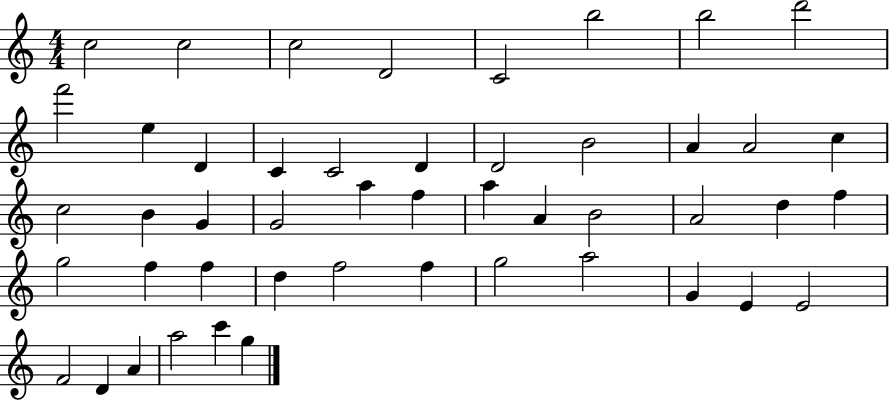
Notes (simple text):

C5/h C5/h C5/h D4/h C4/h B5/h B5/h D6/h F6/h E5/q D4/q C4/q C4/h D4/q D4/h B4/h A4/q A4/h C5/q C5/h B4/q G4/q G4/h A5/q F5/q A5/q A4/q B4/h A4/h D5/q F5/q G5/h F5/q F5/q D5/q F5/h F5/q G5/h A5/h G4/q E4/q E4/h F4/h D4/q A4/q A5/h C6/q G5/q